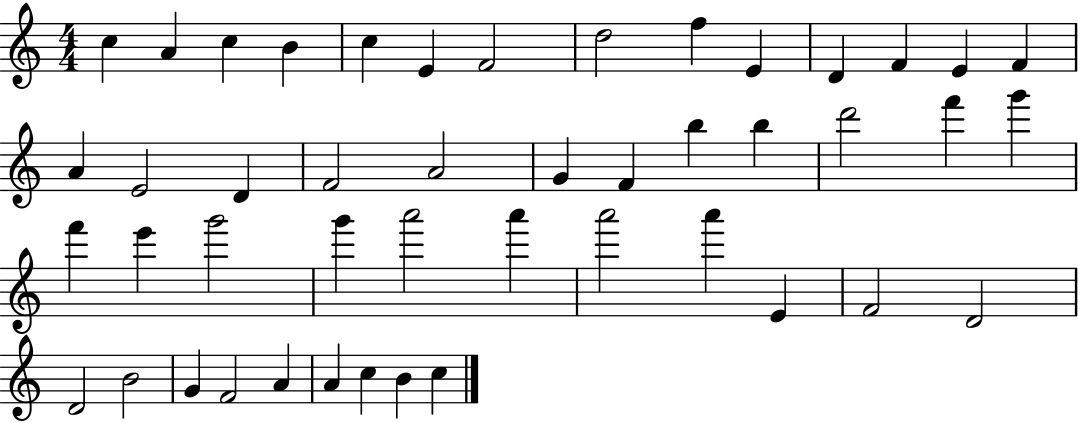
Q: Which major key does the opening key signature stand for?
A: C major